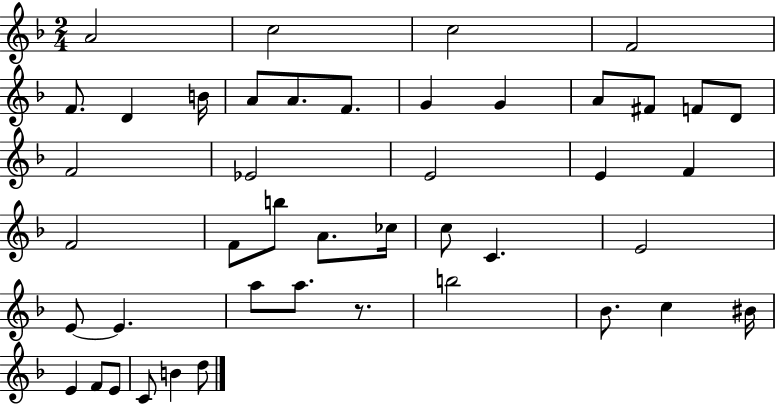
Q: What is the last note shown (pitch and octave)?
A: D5